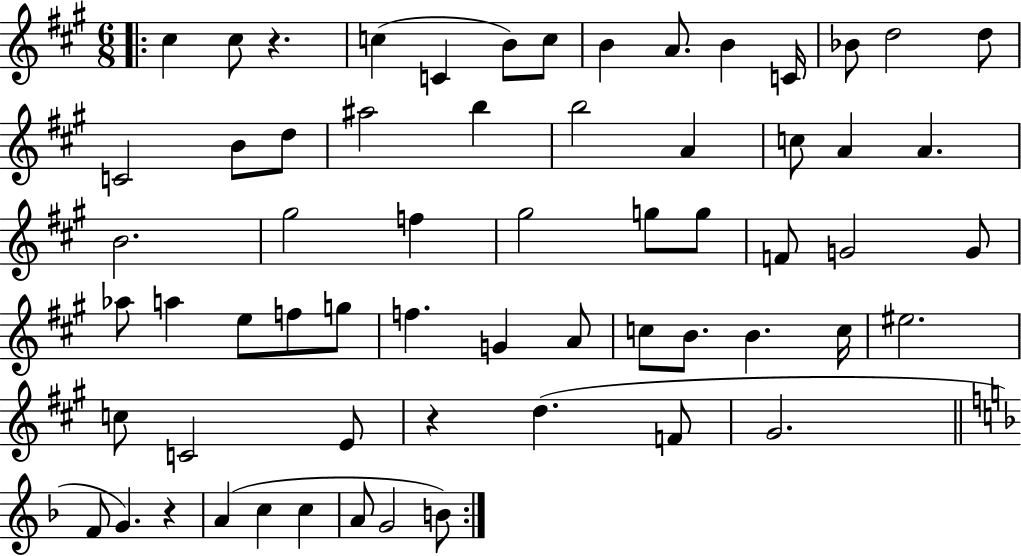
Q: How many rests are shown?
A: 3